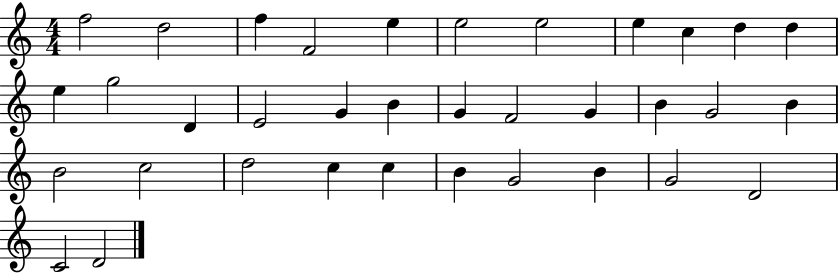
X:1
T:
M:4/4
L:1/8
K:C
f4 d4 | f2 F4 e2 | e4 e4 | e2 c2 d2 d2 |
e2 g4 D2 | E4 G2 B2 | G2 F4 G2 | B2 G4 B2 |
B4 c4 | d4 c2 c2 | B2 G4 B2 | G4 D4 |
C4 D4 |]